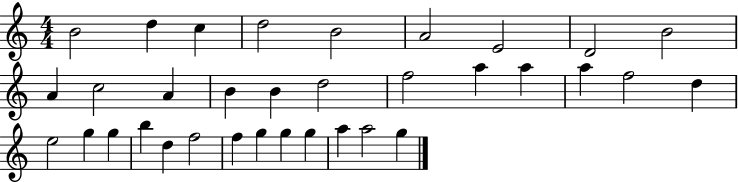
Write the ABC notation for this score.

X:1
T:
M:4/4
L:1/8
K:C
B4 d2 c2 | d4 B4 | A4 E4 | D4 B4 |
A2 c4 A2 | B2 B2 d4 | f4 a2 a2 | a2 f4 d2 |
e4 g2 g2 | b2 d2 f4 | f2 g2 g2 g2 | a2 a4 g2 |]